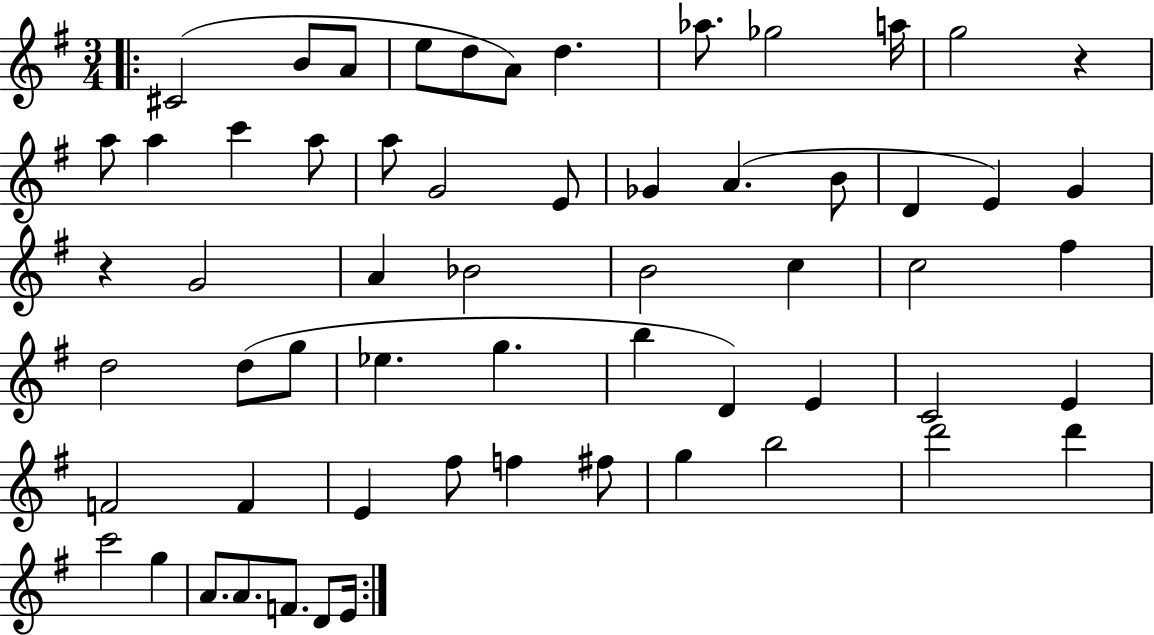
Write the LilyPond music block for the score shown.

{
  \clef treble
  \numericTimeSignature
  \time 3/4
  \key g \major
  \repeat volta 2 { \bar ".|:" cis'2( b'8 a'8 | e''8 d''8 a'8) d''4. | aes''8. ges''2 a''16 | g''2 r4 | \break a''8 a''4 c'''4 a''8 | a''8 g'2 e'8 | ges'4 a'4.( b'8 | d'4 e'4) g'4 | \break r4 g'2 | a'4 bes'2 | b'2 c''4 | c''2 fis''4 | \break d''2 d''8( g''8 | ees''4. g''4. | b''4 d'4) e'4 | c'2 e'4 | \break f'2 f'4 | e'4 fis''8 f''4 fis''8 | g''4 b''2 | d'''2 d'''4 | \break c'''2 g''4 | a'8. a'8. f'8. d'8 e'16 | }
}